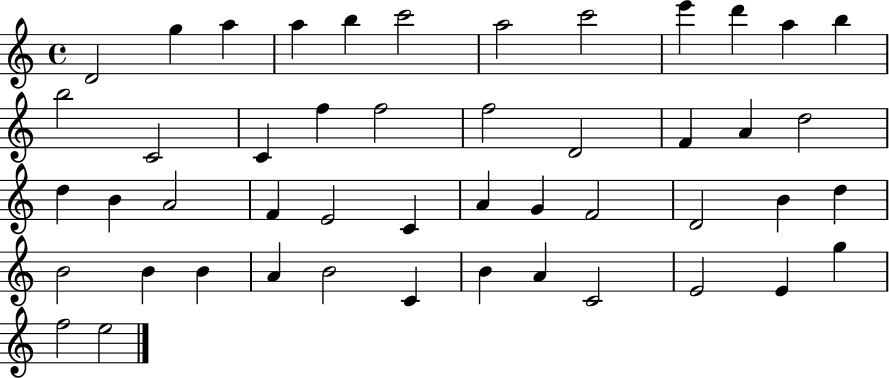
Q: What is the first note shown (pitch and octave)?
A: D4